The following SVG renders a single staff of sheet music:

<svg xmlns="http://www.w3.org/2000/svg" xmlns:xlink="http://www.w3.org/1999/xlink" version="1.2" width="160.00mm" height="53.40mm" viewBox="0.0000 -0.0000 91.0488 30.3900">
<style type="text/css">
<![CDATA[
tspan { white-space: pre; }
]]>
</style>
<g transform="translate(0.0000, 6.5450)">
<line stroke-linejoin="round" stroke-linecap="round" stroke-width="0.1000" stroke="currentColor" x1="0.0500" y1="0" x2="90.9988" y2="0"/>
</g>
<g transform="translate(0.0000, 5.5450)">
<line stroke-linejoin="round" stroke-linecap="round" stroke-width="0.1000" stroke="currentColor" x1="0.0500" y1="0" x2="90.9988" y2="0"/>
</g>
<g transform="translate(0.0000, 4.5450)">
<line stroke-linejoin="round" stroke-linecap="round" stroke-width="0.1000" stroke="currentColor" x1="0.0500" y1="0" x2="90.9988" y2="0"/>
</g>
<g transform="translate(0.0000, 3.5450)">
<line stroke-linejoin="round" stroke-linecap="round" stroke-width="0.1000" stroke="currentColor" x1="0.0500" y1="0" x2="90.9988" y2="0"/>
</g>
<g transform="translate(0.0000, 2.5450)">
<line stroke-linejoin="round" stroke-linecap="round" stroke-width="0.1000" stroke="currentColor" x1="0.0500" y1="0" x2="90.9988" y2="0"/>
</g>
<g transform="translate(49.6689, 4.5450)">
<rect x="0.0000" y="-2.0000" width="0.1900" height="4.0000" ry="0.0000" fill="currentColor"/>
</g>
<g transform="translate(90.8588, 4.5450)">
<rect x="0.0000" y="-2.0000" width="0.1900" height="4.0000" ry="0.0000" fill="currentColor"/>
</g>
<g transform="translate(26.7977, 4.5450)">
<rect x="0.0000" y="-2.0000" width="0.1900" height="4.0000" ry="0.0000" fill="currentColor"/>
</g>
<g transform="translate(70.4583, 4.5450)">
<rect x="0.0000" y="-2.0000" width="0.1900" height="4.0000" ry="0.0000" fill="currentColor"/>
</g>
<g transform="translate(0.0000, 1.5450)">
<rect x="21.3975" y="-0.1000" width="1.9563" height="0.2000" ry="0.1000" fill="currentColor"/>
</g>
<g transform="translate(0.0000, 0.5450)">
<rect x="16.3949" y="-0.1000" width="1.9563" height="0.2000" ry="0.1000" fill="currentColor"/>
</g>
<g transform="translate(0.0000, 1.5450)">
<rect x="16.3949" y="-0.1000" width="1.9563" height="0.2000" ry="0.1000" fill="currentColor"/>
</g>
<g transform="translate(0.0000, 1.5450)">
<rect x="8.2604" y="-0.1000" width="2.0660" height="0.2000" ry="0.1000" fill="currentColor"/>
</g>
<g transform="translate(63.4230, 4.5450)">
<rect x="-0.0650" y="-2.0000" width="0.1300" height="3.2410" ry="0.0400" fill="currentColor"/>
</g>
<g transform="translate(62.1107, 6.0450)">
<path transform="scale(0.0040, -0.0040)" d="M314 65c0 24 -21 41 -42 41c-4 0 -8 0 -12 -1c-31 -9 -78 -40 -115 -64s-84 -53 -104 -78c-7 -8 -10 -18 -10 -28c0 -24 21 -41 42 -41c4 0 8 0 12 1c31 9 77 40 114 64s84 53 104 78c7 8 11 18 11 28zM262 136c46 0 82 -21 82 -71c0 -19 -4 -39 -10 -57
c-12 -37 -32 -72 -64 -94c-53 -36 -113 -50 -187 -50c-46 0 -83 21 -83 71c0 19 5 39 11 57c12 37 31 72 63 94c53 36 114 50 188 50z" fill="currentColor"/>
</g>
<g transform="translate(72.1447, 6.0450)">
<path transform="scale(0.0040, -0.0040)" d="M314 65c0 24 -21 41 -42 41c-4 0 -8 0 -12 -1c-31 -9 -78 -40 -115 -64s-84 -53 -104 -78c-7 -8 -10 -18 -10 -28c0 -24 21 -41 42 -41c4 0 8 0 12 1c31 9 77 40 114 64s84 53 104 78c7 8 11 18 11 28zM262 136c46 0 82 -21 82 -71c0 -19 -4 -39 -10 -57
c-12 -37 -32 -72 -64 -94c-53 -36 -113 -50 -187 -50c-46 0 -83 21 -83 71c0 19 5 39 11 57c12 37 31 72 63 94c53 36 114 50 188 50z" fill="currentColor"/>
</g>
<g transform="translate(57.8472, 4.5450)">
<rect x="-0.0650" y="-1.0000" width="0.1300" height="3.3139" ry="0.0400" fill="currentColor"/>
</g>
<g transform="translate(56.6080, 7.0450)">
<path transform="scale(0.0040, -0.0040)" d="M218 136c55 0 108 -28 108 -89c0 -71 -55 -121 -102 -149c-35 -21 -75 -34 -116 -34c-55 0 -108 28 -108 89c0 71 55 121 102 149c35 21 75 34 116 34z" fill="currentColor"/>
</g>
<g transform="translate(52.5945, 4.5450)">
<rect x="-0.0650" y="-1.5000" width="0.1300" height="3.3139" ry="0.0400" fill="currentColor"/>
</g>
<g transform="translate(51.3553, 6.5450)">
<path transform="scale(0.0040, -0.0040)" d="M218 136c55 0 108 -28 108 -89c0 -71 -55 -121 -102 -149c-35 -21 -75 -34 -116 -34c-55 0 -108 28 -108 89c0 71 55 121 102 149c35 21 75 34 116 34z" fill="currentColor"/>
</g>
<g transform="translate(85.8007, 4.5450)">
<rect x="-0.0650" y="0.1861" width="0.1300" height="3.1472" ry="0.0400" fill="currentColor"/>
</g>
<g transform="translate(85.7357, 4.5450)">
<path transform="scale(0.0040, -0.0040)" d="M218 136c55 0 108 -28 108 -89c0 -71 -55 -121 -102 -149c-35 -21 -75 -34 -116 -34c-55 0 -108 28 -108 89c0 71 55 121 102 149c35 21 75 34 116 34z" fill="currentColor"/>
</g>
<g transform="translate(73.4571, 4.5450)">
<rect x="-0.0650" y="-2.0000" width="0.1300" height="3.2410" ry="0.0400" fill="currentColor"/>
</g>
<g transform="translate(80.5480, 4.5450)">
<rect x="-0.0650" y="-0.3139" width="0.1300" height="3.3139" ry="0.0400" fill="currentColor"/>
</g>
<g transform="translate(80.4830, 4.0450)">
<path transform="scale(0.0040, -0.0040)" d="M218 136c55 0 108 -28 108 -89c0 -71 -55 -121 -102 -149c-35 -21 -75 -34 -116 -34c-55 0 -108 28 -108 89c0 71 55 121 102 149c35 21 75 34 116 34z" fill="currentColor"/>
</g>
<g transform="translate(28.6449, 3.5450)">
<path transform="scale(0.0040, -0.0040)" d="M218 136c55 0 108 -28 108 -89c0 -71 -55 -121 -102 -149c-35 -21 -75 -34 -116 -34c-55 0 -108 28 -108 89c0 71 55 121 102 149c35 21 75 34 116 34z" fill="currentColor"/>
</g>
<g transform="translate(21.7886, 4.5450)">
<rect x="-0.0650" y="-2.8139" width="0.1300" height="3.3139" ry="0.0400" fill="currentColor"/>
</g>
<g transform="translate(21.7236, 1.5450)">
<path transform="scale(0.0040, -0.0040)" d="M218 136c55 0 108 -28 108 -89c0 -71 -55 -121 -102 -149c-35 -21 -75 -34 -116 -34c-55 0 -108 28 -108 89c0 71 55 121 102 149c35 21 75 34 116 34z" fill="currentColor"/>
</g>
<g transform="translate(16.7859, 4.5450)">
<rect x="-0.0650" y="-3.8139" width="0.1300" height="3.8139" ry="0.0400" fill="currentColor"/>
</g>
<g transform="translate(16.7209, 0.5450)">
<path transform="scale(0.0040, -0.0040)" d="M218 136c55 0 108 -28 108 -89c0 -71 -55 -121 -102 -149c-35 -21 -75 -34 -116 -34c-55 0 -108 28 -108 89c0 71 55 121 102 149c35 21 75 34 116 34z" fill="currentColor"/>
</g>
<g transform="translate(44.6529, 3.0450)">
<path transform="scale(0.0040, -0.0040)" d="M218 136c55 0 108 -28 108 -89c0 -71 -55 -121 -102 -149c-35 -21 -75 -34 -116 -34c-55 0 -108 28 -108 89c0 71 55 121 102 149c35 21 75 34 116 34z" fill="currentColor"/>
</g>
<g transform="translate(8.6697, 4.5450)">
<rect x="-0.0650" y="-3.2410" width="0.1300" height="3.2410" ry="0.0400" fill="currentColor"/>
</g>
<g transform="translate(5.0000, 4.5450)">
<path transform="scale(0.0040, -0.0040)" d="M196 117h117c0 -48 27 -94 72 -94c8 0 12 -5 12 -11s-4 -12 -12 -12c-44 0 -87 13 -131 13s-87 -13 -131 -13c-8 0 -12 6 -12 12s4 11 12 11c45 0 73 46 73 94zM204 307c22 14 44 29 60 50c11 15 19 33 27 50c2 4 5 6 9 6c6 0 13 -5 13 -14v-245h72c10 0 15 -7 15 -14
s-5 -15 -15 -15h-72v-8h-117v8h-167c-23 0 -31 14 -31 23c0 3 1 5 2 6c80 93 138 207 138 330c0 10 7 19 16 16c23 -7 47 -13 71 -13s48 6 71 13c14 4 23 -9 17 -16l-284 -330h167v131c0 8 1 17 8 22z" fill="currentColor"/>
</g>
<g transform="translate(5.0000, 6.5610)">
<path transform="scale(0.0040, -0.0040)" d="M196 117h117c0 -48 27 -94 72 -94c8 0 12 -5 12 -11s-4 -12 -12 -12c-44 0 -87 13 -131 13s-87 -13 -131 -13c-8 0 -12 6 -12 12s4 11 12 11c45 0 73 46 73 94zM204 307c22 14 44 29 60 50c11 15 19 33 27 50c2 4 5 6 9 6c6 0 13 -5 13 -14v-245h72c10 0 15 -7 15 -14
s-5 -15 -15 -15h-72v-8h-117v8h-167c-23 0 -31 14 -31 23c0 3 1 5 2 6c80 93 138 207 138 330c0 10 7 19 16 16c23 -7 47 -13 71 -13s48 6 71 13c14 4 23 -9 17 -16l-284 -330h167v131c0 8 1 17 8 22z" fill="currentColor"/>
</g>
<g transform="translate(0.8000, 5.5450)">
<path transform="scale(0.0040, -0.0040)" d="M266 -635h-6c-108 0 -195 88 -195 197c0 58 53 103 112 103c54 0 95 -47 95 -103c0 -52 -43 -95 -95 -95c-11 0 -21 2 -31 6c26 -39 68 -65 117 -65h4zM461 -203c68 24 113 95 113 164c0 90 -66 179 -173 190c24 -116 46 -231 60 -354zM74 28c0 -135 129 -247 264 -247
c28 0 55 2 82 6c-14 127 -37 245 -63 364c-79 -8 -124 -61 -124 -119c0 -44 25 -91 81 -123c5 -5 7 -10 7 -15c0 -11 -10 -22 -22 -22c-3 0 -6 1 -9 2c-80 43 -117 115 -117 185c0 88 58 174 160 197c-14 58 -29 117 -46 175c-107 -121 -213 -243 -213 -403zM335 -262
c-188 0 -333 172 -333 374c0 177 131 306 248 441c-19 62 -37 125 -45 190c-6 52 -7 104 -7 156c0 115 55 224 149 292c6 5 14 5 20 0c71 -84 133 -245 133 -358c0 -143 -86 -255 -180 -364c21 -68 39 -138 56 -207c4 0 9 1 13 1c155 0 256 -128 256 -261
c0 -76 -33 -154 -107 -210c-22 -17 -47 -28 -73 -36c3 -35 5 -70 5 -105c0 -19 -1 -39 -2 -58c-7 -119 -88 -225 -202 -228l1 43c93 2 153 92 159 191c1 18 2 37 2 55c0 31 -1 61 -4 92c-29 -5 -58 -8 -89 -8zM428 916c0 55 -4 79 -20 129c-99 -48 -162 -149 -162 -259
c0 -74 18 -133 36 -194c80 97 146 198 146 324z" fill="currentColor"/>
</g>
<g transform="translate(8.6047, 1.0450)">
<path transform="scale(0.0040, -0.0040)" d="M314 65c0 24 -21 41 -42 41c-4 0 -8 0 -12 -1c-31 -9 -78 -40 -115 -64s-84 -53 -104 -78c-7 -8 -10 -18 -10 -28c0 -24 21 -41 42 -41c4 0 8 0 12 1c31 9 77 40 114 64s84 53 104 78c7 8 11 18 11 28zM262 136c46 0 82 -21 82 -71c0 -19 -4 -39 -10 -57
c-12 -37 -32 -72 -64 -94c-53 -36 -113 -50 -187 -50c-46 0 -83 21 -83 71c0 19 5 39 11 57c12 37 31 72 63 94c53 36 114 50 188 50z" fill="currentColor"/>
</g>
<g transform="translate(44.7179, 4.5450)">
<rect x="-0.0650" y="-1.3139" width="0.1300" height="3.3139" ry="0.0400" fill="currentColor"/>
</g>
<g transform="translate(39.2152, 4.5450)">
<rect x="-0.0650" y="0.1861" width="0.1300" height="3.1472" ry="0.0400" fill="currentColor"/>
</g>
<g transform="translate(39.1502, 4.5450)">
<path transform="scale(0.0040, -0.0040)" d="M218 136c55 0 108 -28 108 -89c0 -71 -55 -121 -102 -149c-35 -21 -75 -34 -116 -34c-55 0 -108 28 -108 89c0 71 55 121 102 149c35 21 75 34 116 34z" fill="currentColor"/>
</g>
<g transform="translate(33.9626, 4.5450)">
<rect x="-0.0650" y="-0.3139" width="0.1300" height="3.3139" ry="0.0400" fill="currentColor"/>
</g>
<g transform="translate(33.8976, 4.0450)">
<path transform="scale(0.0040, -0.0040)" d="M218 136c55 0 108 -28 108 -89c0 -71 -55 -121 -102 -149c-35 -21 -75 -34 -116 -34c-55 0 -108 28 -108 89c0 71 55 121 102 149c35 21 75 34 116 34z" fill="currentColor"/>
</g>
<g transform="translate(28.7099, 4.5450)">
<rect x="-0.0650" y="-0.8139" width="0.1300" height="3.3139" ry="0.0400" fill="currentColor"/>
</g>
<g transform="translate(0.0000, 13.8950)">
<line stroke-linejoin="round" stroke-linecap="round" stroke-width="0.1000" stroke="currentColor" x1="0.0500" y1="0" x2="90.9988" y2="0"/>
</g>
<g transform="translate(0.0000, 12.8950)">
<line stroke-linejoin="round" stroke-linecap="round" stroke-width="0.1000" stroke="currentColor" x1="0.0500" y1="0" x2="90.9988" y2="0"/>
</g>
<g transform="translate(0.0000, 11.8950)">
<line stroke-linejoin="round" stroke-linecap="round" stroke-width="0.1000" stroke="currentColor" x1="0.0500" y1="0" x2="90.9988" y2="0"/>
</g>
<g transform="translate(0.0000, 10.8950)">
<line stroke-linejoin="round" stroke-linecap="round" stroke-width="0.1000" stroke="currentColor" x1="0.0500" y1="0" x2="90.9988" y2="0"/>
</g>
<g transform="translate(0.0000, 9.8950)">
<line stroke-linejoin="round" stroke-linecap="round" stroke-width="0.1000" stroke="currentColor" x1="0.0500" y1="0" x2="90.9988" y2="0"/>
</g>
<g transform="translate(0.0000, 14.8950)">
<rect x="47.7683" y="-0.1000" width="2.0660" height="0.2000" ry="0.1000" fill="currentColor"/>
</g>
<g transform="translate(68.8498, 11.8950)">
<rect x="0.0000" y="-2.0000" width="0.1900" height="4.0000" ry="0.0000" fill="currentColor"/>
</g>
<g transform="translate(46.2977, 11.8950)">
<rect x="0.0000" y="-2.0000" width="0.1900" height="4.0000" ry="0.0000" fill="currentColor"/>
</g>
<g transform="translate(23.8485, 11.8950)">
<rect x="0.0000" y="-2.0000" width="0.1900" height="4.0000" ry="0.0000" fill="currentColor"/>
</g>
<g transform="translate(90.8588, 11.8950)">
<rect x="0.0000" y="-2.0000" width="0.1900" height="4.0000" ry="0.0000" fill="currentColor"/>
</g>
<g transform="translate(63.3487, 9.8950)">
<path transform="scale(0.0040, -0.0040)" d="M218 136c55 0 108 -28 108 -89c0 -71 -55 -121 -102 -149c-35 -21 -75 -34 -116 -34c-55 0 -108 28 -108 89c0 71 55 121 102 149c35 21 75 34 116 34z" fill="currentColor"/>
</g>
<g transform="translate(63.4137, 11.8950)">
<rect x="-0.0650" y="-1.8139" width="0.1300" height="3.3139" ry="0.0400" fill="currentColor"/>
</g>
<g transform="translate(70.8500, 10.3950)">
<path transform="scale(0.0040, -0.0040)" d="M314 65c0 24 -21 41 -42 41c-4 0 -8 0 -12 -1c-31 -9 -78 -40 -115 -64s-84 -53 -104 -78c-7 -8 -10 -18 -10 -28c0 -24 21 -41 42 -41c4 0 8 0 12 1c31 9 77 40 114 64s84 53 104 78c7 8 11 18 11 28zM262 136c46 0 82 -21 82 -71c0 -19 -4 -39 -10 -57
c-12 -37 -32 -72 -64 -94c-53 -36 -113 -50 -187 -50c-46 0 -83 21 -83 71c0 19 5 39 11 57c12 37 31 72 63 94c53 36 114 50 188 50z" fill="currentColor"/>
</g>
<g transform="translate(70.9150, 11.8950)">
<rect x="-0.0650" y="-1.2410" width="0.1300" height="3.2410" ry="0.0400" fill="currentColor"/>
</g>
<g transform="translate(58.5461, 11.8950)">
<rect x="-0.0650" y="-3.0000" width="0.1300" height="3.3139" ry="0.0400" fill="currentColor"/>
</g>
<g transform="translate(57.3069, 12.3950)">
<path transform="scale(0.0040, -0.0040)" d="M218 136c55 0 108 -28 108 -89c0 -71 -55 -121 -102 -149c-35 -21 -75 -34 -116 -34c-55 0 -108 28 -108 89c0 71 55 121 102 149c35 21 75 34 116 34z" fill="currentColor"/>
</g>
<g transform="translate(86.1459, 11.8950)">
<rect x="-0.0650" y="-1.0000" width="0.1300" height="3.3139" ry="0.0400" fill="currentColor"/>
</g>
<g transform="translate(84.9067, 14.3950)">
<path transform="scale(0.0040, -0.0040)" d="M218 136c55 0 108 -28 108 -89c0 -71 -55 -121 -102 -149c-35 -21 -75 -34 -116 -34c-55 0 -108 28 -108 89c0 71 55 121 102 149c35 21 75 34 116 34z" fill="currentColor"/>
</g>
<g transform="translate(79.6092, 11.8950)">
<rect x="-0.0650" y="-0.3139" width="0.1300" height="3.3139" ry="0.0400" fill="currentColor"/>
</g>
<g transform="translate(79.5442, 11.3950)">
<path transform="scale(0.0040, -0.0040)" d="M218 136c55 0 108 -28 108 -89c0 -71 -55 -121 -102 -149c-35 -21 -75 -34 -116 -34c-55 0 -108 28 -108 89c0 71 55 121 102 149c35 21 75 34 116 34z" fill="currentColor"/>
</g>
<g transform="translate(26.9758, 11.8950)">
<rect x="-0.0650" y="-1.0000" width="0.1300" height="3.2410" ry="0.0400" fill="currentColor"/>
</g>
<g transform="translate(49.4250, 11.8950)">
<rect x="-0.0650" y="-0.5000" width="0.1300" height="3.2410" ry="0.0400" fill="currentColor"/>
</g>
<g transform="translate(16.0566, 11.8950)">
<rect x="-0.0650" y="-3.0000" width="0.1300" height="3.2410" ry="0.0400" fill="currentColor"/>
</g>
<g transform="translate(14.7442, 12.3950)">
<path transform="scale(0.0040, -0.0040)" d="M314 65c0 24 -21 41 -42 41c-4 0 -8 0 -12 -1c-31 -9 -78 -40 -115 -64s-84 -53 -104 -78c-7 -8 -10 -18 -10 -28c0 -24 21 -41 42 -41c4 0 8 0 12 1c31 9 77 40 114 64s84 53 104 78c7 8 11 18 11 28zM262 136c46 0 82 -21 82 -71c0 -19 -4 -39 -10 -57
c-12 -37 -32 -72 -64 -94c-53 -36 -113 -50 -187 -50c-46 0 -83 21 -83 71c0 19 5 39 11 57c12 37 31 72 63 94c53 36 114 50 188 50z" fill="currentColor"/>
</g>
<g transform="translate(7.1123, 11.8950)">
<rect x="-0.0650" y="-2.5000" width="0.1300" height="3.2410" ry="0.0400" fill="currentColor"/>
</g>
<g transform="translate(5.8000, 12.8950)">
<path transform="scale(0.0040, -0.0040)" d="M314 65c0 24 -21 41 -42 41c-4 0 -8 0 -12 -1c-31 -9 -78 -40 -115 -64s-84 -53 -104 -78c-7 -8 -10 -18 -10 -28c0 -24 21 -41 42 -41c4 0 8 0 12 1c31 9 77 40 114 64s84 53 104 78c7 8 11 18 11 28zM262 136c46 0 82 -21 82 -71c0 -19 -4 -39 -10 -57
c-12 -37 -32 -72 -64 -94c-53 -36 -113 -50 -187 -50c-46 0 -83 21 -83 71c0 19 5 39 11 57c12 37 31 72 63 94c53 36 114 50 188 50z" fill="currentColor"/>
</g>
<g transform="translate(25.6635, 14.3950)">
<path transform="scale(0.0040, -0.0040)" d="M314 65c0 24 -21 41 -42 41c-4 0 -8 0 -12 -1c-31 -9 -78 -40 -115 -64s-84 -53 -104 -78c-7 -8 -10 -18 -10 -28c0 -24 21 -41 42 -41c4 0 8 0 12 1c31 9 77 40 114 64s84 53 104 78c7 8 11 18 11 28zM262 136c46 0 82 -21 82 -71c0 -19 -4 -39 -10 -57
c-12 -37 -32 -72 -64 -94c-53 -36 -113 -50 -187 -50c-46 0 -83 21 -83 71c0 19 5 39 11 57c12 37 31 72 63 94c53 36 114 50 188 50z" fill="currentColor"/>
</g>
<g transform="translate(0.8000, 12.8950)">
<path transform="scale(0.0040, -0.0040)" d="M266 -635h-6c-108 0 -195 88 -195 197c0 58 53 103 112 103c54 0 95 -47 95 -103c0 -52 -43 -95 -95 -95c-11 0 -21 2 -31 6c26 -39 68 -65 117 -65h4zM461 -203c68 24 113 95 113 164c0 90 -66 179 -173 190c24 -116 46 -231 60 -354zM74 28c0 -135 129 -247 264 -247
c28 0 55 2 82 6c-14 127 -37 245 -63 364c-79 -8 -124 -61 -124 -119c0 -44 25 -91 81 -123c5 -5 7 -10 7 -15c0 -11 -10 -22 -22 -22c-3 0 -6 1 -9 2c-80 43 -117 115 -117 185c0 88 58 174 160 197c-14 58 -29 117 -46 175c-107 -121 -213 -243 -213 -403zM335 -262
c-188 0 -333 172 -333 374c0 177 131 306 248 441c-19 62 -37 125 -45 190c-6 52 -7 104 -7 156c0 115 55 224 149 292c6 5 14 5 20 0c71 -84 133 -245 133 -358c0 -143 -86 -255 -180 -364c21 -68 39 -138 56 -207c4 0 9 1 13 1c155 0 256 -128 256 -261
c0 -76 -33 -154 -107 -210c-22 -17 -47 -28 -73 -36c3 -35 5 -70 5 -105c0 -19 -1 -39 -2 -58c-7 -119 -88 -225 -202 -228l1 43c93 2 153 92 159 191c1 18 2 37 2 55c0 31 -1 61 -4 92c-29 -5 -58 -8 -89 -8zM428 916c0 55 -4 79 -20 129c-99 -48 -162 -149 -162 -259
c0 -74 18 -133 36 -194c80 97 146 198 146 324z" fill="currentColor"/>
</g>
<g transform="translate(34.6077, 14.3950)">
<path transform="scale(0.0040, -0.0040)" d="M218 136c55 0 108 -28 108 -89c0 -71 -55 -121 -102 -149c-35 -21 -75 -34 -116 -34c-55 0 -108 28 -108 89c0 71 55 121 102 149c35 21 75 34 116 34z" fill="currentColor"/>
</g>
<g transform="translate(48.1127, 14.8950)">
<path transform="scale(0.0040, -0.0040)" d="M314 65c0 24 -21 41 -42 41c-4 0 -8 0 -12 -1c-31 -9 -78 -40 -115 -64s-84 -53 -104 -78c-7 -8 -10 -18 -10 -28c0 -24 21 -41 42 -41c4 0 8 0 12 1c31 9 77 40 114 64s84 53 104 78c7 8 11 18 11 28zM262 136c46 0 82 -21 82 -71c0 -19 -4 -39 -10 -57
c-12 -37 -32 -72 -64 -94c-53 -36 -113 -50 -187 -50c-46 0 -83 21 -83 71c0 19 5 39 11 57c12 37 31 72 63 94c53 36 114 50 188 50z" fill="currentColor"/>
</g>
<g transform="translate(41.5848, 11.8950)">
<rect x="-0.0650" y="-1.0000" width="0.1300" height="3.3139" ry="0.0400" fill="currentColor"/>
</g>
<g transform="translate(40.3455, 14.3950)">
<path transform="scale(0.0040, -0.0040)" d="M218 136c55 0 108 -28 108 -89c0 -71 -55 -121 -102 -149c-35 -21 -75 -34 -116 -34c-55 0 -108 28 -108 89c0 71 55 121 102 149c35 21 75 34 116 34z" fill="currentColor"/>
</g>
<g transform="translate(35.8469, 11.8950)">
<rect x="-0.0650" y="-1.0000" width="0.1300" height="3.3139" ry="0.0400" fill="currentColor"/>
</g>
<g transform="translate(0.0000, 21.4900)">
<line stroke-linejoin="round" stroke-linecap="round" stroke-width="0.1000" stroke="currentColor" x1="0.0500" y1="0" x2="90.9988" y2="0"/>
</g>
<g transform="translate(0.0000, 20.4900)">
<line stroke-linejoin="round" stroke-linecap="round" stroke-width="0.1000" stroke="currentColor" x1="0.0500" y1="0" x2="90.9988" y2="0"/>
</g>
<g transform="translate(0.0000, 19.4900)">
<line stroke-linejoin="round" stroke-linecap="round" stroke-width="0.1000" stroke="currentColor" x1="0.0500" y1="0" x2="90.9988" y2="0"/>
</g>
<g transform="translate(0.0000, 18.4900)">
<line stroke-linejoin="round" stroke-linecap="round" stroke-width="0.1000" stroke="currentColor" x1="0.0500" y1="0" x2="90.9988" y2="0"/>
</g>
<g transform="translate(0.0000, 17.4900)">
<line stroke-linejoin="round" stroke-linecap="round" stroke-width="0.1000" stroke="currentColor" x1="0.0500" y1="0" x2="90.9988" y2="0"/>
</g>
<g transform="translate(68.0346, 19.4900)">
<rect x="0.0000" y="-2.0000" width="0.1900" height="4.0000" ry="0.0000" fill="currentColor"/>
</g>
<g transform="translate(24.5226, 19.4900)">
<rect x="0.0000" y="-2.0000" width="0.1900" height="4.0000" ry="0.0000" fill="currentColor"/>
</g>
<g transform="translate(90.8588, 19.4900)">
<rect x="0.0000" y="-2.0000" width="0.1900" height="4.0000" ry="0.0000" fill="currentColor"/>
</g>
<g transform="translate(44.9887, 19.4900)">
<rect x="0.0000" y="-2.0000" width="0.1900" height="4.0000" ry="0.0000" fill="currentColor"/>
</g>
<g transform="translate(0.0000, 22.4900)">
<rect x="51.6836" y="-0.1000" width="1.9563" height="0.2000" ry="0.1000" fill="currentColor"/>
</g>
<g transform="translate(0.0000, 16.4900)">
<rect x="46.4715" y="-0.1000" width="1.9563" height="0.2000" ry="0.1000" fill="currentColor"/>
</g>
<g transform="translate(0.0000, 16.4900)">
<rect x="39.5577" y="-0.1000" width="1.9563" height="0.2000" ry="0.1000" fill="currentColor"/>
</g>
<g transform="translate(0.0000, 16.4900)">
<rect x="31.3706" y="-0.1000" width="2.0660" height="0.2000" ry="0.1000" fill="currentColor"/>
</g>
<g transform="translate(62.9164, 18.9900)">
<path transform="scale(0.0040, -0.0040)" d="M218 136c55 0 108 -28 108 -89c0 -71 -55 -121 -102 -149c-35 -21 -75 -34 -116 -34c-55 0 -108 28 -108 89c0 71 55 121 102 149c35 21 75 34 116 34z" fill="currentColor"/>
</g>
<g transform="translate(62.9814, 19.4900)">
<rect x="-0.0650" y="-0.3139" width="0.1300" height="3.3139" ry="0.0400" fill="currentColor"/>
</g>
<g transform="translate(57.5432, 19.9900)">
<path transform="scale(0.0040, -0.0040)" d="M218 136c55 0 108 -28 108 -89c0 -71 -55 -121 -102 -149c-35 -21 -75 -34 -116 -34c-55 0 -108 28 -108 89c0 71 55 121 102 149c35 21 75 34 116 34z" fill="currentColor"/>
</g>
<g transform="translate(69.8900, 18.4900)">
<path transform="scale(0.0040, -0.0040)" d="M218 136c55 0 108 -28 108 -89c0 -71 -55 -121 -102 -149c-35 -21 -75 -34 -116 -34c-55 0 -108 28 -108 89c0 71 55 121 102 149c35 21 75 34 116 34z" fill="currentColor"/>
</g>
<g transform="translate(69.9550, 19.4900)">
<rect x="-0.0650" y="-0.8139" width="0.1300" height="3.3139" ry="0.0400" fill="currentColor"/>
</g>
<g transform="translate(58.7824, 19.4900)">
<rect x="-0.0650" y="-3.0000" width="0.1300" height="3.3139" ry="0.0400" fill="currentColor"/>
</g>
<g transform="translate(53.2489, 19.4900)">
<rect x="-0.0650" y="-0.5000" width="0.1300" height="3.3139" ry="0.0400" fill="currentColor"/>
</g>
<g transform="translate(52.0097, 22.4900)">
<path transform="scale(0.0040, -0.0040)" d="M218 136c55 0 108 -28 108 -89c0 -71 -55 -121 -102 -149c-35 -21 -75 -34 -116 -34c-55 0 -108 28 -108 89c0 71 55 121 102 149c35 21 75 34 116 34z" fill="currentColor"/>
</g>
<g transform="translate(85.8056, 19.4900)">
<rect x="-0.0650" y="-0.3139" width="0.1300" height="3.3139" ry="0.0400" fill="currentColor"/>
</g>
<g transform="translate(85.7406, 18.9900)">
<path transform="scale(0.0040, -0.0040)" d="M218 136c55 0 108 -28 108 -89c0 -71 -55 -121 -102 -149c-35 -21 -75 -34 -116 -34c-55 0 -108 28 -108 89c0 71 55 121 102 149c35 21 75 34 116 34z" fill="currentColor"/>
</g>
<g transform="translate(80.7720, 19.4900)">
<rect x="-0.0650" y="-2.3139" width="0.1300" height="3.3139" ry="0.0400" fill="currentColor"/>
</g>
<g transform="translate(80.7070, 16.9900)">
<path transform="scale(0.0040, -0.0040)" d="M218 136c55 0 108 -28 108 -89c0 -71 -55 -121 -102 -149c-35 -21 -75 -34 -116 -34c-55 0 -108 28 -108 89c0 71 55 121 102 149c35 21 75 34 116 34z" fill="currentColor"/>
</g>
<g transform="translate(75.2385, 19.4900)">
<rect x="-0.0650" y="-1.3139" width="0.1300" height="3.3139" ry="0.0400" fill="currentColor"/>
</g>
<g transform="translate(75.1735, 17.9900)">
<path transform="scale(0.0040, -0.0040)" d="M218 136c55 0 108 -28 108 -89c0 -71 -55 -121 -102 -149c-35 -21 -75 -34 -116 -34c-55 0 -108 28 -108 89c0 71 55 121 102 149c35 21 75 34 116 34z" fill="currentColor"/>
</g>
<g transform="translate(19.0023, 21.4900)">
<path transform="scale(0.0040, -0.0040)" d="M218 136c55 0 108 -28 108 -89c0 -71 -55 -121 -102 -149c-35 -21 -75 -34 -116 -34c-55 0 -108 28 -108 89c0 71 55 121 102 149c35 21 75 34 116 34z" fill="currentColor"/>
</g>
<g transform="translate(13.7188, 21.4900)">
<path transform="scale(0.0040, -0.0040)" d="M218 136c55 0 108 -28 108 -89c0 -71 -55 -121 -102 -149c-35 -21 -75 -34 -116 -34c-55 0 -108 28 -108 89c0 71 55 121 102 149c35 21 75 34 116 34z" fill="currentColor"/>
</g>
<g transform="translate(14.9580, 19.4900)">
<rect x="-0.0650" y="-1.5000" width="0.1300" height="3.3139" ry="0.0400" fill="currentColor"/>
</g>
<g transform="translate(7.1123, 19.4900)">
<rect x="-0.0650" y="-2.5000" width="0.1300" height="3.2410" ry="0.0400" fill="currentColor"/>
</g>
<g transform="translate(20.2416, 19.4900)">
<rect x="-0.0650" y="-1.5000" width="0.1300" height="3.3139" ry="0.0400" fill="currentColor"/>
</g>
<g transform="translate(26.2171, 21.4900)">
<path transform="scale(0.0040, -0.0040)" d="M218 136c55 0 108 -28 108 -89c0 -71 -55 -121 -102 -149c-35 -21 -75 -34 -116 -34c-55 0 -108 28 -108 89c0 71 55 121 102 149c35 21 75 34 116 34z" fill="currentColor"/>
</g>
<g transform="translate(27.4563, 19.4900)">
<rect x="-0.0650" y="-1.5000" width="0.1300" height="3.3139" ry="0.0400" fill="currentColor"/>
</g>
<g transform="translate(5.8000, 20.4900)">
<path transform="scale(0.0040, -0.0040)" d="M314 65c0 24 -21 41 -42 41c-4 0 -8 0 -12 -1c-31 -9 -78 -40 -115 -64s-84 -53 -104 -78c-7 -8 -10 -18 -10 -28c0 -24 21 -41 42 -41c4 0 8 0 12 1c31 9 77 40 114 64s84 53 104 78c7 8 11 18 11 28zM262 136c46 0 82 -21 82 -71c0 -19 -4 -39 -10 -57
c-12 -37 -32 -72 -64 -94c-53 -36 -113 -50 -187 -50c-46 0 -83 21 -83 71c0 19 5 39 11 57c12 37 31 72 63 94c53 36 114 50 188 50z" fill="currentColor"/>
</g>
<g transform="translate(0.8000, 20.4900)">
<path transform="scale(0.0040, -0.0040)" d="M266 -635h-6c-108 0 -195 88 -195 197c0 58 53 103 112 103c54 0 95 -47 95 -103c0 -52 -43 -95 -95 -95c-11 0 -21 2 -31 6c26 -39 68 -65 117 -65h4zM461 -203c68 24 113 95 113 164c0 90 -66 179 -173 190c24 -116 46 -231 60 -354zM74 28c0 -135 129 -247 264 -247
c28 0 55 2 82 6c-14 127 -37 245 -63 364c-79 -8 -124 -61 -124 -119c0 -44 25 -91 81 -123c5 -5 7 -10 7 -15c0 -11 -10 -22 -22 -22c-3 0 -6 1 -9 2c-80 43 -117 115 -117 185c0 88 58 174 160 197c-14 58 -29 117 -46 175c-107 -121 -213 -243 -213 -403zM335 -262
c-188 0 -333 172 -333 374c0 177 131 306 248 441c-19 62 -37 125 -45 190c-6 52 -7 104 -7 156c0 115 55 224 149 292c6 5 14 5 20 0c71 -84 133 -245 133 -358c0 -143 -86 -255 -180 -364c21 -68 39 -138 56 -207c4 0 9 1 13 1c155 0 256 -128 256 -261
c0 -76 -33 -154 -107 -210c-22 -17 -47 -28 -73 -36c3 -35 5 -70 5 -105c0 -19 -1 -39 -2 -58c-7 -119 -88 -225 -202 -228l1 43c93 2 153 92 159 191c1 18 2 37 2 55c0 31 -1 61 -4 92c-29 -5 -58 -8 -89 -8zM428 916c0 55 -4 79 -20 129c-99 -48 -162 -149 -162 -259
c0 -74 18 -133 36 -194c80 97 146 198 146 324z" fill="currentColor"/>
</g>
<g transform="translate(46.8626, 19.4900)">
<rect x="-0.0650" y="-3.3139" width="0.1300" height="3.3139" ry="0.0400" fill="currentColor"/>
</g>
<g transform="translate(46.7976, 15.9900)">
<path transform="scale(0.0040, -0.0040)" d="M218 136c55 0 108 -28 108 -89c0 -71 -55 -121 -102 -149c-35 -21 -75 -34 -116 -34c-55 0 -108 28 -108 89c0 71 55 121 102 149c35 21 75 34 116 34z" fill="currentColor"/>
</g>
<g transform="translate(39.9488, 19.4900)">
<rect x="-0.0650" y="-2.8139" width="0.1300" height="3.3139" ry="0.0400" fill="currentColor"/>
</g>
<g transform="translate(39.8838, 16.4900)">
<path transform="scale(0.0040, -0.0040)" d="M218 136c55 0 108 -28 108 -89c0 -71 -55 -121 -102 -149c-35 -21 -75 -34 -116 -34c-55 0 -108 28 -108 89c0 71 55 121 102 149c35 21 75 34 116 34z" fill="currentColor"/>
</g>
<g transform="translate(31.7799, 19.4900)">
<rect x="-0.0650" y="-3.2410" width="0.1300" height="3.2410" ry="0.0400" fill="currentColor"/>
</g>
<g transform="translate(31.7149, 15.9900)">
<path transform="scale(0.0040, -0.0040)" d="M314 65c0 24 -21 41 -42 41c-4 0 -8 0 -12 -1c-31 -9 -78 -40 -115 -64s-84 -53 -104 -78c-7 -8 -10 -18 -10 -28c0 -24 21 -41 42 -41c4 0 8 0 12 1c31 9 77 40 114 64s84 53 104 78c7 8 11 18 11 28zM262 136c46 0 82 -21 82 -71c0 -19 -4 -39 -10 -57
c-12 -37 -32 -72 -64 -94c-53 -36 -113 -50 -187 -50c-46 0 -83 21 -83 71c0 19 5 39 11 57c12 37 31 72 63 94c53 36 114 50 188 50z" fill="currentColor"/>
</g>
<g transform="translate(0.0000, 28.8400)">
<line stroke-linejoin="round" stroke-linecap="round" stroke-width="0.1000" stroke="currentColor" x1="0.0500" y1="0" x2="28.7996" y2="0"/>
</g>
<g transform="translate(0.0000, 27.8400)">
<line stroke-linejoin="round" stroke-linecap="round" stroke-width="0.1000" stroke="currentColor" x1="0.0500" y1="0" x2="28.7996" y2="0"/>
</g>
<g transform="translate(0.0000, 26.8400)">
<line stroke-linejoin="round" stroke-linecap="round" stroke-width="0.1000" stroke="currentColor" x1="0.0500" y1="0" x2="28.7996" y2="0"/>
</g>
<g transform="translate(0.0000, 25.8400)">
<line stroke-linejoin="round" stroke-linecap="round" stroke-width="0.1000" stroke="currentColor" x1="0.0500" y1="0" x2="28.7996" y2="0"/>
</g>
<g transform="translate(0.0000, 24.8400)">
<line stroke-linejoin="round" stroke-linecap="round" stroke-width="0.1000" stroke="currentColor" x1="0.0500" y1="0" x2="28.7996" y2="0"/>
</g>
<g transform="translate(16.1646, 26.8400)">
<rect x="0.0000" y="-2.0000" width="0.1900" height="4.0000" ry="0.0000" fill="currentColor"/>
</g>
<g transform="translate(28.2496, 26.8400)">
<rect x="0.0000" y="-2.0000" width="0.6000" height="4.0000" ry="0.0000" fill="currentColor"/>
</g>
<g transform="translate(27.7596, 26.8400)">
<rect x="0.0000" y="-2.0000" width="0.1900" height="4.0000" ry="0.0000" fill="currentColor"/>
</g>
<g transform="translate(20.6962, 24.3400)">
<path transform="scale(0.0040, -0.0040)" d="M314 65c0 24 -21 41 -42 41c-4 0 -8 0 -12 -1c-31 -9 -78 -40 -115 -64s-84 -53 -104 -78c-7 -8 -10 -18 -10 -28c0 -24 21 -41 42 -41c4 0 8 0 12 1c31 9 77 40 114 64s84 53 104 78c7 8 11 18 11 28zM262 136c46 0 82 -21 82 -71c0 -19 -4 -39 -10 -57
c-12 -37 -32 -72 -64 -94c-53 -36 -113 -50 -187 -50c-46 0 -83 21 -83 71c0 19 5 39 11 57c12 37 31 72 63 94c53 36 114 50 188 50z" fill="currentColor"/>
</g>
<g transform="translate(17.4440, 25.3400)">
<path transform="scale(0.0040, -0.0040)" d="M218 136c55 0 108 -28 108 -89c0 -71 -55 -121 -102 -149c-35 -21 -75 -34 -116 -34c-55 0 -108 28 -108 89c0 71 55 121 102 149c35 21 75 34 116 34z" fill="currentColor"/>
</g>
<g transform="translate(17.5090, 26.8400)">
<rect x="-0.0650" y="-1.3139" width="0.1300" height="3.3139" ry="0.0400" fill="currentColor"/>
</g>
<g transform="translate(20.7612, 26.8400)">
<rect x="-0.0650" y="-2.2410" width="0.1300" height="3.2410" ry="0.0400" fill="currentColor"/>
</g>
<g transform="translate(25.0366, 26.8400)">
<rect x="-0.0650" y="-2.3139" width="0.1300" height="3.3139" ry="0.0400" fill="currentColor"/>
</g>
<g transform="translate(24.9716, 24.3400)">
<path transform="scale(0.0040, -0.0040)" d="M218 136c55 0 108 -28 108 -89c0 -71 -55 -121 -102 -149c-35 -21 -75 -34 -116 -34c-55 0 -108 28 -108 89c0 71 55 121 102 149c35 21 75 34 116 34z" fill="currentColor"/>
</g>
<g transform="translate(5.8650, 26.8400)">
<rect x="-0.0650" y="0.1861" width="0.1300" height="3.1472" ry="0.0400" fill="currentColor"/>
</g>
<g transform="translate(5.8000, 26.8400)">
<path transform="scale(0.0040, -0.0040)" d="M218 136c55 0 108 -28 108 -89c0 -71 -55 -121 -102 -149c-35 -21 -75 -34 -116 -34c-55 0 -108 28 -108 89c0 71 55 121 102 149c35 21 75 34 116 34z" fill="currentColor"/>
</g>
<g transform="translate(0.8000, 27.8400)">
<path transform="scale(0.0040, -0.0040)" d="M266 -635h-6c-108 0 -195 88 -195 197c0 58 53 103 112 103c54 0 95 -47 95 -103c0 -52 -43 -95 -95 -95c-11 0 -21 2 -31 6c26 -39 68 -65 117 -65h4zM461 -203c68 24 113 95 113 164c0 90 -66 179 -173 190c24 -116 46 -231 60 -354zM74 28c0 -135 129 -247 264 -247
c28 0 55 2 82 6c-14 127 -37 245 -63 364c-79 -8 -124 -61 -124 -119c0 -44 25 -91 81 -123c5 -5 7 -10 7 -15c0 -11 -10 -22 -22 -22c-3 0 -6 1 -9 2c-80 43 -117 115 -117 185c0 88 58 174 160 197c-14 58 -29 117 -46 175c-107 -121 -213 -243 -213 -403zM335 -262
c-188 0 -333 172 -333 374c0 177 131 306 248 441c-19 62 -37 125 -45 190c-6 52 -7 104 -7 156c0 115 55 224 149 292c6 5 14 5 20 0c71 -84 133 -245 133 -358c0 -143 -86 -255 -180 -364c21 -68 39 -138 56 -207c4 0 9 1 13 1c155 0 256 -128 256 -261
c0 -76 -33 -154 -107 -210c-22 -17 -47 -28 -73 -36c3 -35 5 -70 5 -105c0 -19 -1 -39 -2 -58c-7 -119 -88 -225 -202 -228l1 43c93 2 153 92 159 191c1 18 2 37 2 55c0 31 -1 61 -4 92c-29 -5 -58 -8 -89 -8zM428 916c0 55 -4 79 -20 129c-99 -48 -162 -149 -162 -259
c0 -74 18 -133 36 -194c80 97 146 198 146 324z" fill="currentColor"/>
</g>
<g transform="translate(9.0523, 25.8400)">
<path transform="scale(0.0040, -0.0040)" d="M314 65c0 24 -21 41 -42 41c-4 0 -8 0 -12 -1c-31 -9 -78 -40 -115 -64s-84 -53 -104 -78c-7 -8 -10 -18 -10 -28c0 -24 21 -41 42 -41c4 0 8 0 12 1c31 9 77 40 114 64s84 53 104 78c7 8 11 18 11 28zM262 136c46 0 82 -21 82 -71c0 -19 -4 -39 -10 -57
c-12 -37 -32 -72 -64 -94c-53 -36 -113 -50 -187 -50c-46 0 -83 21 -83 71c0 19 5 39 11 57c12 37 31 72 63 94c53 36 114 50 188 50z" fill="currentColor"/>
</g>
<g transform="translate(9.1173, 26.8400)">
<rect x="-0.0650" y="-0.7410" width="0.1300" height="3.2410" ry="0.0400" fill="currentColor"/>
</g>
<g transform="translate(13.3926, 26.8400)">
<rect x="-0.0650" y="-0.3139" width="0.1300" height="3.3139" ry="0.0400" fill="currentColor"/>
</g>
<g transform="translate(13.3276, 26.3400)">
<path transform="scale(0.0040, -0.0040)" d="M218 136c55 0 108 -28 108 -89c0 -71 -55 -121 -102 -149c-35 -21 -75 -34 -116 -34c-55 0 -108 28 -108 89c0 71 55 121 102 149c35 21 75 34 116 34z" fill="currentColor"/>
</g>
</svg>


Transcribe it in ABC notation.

X:1
T:
M:4/4
L:1/8
K:C
b4 c'2 a2 | d2 c2 B2 e2 | E2 D2 F4 | F4 c2 B2 |
G4 A4 | D4 D2 D2 | C4 A2 f2 | e4 c2 D2 |
G4 E2 E2 | E2 b4 a2 | b2 C2 A2 c2 | d2 e2 g2 c2 |
B2 d4 c2 | e2 g4 g2 |]